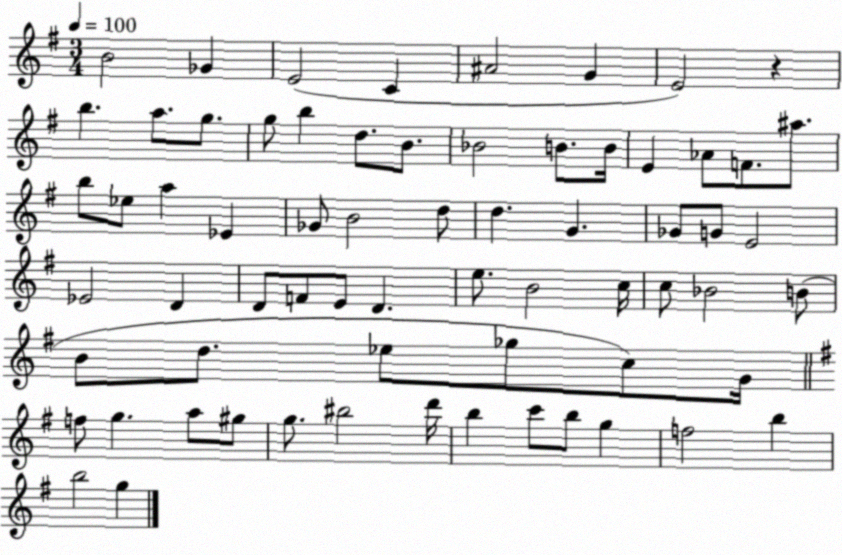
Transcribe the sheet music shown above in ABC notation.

X:1
T:
M:3/4
L:1/8
Q:1/4=100
K:G
B4 _G2 | (E4 C2 | ^A4 G2 | E4) z2 |
b3 a3/2 g3/2 | g b2 d3/2 B3/2 | _B4 =B3/2 =B/2 | E2 _A =F3/2 ^a3/2 |
b _e a2 _E2 | _G B4 d | d3 G3 | _G =G E4 |
_E4 D2 | D =F E D3 | e3/2 B4 c/2 | c _B4 (=B |
B d3/2 _e _g c) =G/2 ||
K:G
=f g3 a ^g | g3/2 ^b4 d'/2 | b2 c' b g2 | =f4 b2 |
b4 g2 |]